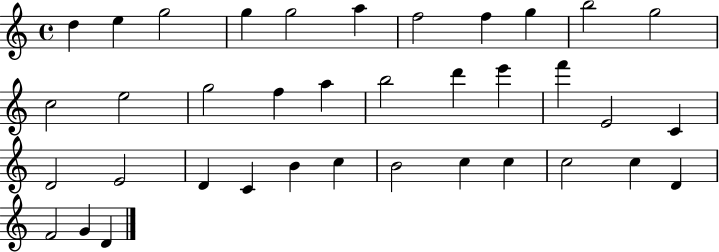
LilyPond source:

{
  \clef treble
  \time 4/4
  \defaultTimeSignature
  \key c \major
  d''4 e''4 g''2 | g''4 g''2 a''4 | f''2 f''4 g''4 | b''2 g''2 | \break c''2 e''2 | g''2 f''4 a''4 | b''2 d'''4 e'''4 | f'''4 e'2 c'4 | \break d'2 e'2 | d'4 c'4 b'4 c''4 | b'2 c''4 c''4 | c''2 c''4 d'4 | \break f'2 g'4 d'4 | \bar "|."
}